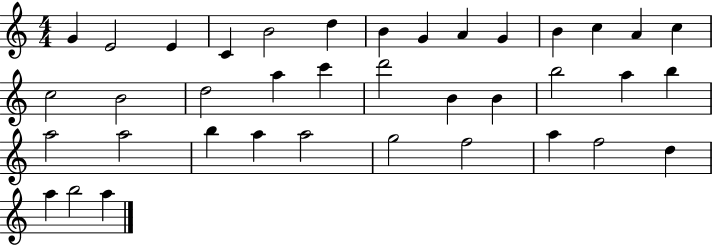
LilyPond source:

{
  \clef treble
  \numericTimeSignature
  \time 4/4
  \key c \major
  g'4 e'2 e'4 | c'4 b'2 d''4 | b'4 g'4 a'4 g'4 | b'4 c''4 a'4 c''4 | \break c''2 b'2 | d''2 a''4 c'''4 | d'''2 b'4 b'4 | b''2 a''4 b''4 | \break a''2 a''2 | b''4 a''4 a''2 | g''2 f''2 | a''4 f''2 d''4 | \break a''4 b''2 a''4 | \bar "|."
}